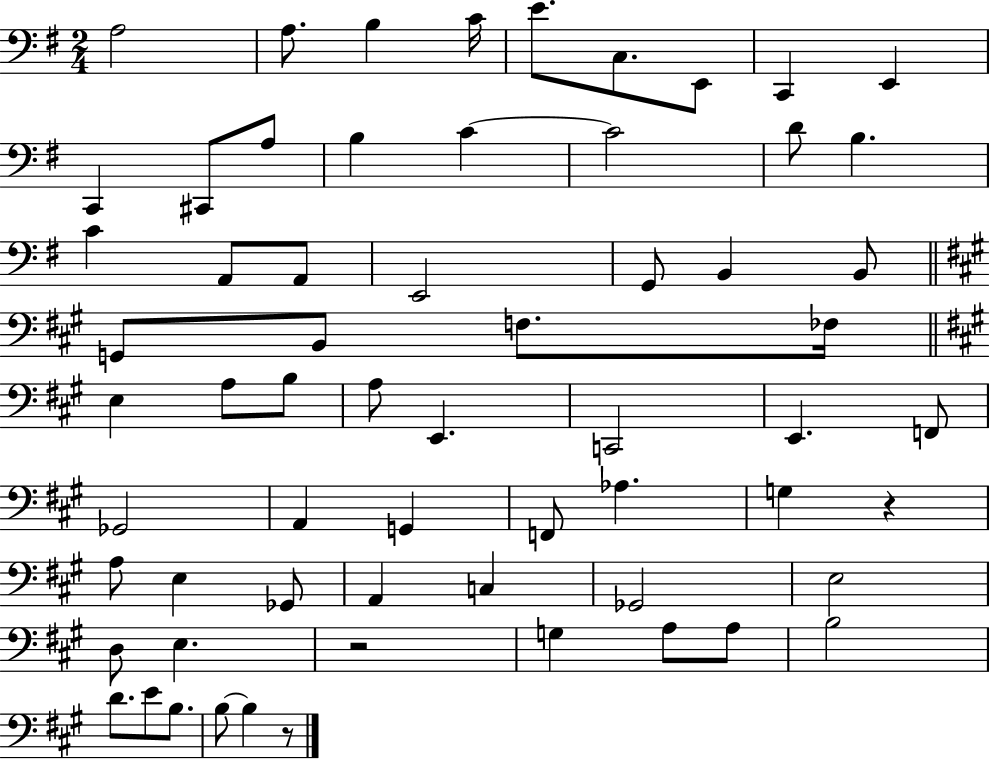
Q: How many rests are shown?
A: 3